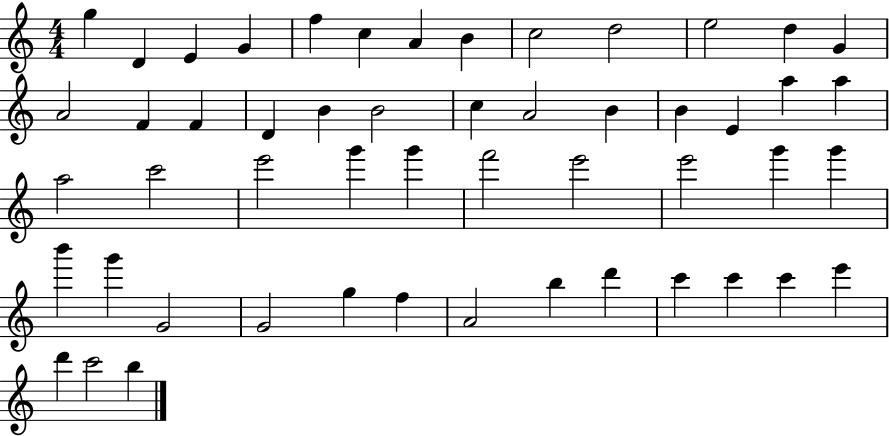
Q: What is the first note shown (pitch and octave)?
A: G5